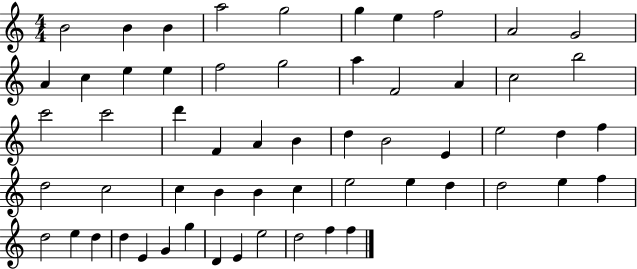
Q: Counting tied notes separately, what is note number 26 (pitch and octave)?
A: A4